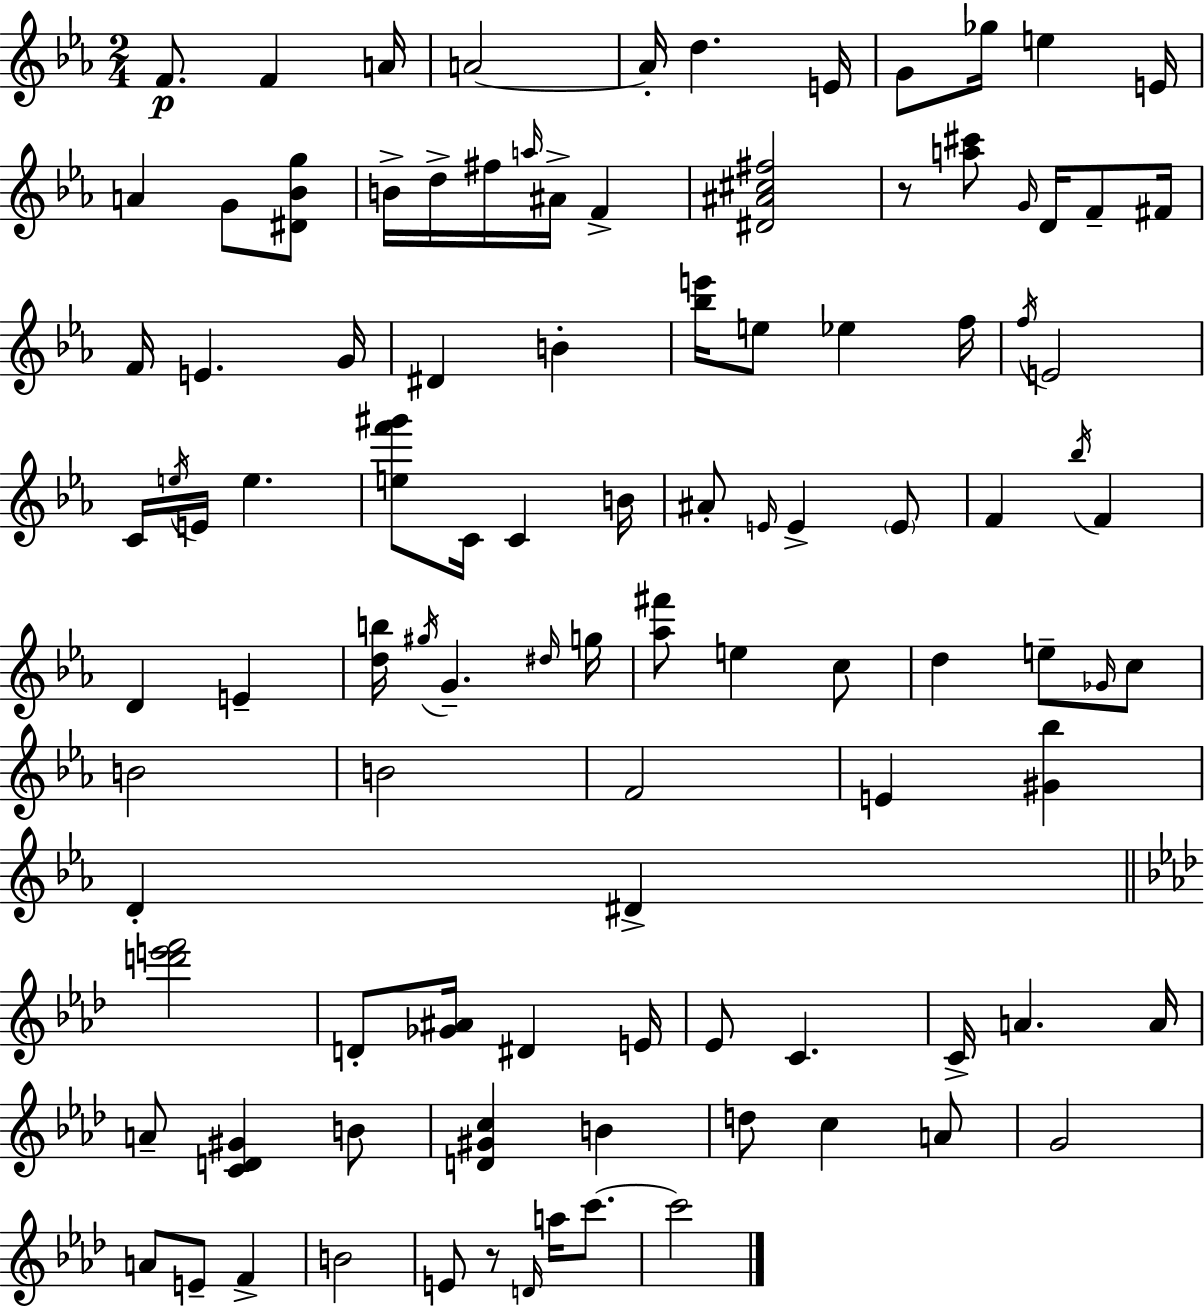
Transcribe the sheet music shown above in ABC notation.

X:1
T:
M:2/4
L:1/8
K:Cm
!p!F3/2 F2 =A/2 | =A4- | .=A/2 d3 =E/2 | G _g/2 =e2 =E/2 |
=A2 G [^DBg] | !accent!=B/2 !accent!d/2 ^f/2 {=a/2} !accent!^A/2 !accent!=F2 | [^D^A^c^f]4 | z [=a^c'] {G/2} D/2 !tenuto!F ^F/2 |
F/2 =E3 G/2 | ^D2 .=B2 | [b=e']/2 =e _e2 f/2 | {/f/2} =E4 |
C/2 {/=e/2} =E/2 =e3 | [=ef'^g'] C/2 C2 =B/2 | .^A {=E/2} !accent!=E2 =E | F2 {/b/2} F2 |
D2 !tenuto!=E2 | [d=b]/2 {/^g/2} !tenuto!=G3 {^d/2} =g/2 | [a^f'] =e2 c | d2 !tenuto!=e {_G/2} c |
=B4 | =B4 | F4 | =E2 [^Gb]2 |
.D2 !accent!^D2 ||
K:Ab
[=d'=e'f']4 | .=D [_G^A]/2 ^D2 =E/2 | E C3 | !accent!C/2 =A3 =A/2 |
!tenuto!=A [C=D^G]2 =B | [=D^Gc]2 =B2 | =d c2 =A | G4 |
=A !tenuto!=E !accent!F2 | =B4 | =E z {=D/2} =a/2 c'3/2- | c'4 |]